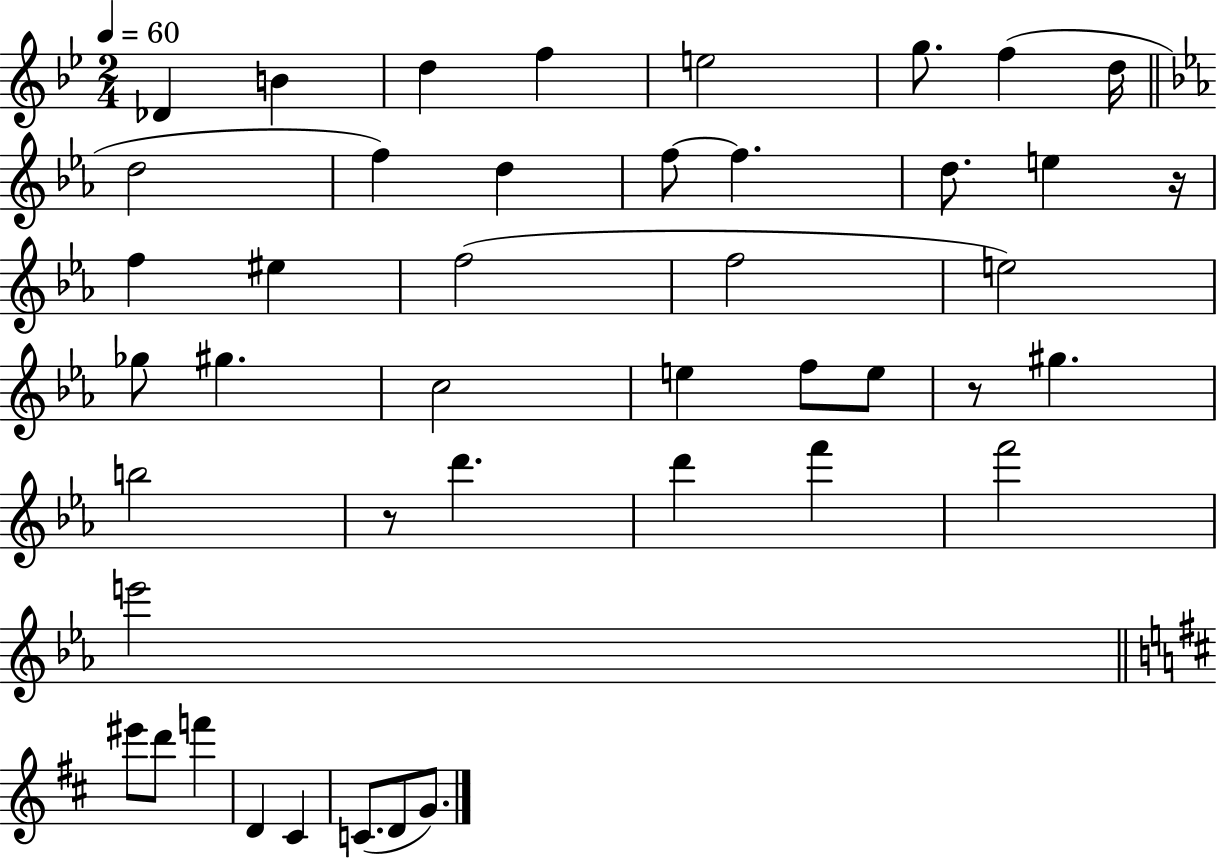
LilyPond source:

{
  \clef treble
  \numericTimeSignature
  \time 2/4
  \key bes \major
  \tempo 4 = 60
  des'4 b'4 | d''4 f''4 | e''2 | g''8. f''4( d''16 | \break \bar "||" \break \key c \minor d''2 | f''4) d''4 | f''8~ f''4. | d''8. e''4 r16 | \break f''4 eis''4 | f''2( | f''2 | e''2) | \break ges''8 gis''4. | c''2 | e''4 f''8 e''8 | r8 gis''4. | \break b''2 | r8 d'''4. | d'''4 f'''4 | f'''2 | \break e'''2 | \bar "||" \break \key d \major eis'''8 d'''8 f'''4 | d'4 cis'4 | c'8.( d'8 g'8.) | \bar "|."
}